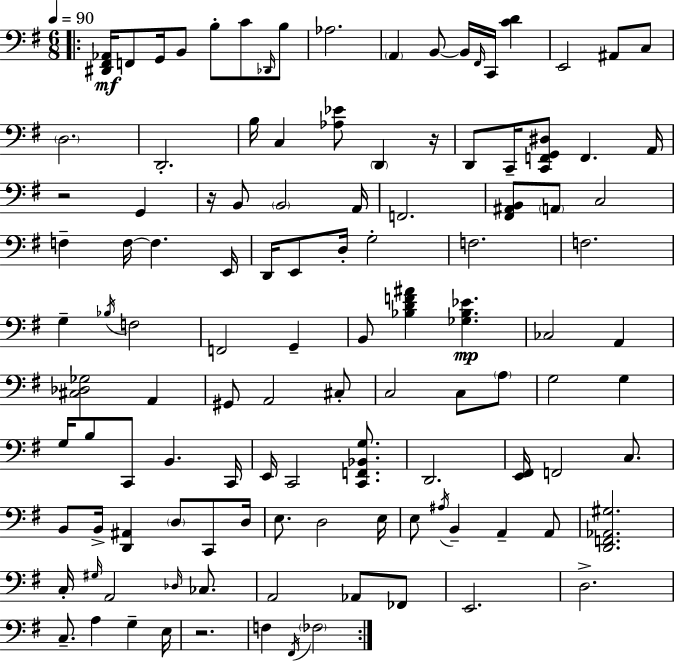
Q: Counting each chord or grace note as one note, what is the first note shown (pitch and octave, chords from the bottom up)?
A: [D#2,F#2,Ab2]